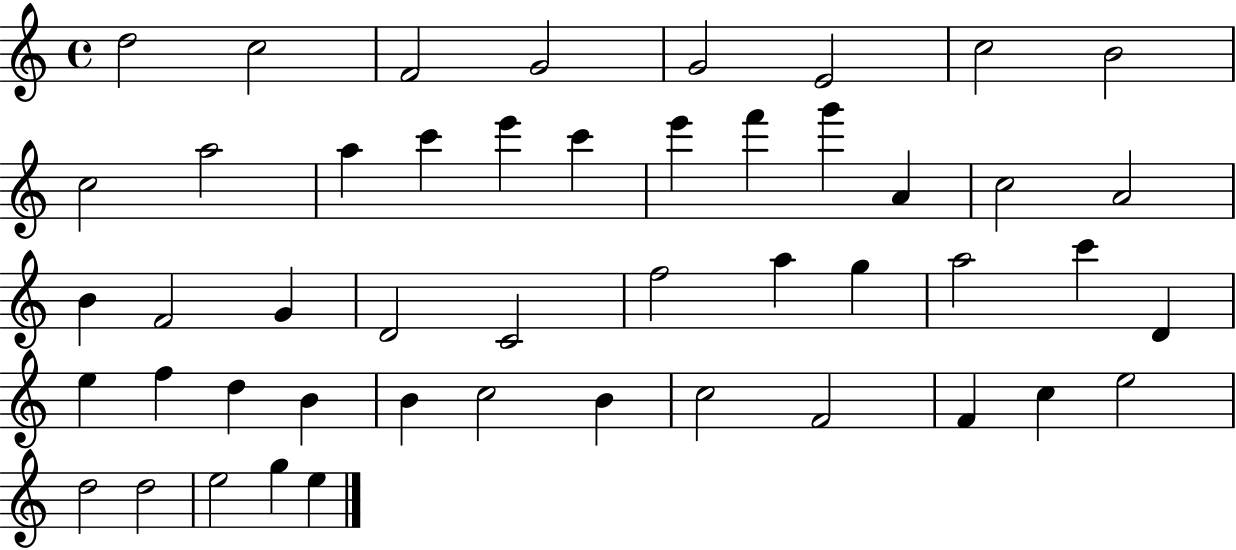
{
  \clef treble
  \time 4/4
  \defaultTimeSignature
  \key c \major
  d''2 c''2 | f'2 g'2 | g'2 e'2 | c''2 b'2 | \break c''2 a''2 | a''4 c'''4 e'''4 c'''4 | e'''4 f'''4 g'''4 a'4 | c''2 a'2 | \break b'4 f'2 g'4 | d'2 c'2 | f''2 a''4 g''4 | a''2 c'''4 d'4 | \break e''4 f''4 d''4 b'4 | b'4 c''2 b'4 | c''2 f'2 | f'4 c''4 e''2 | \break d''2 d''2 | e''2 g''4 e''4 | \bar "|."
}